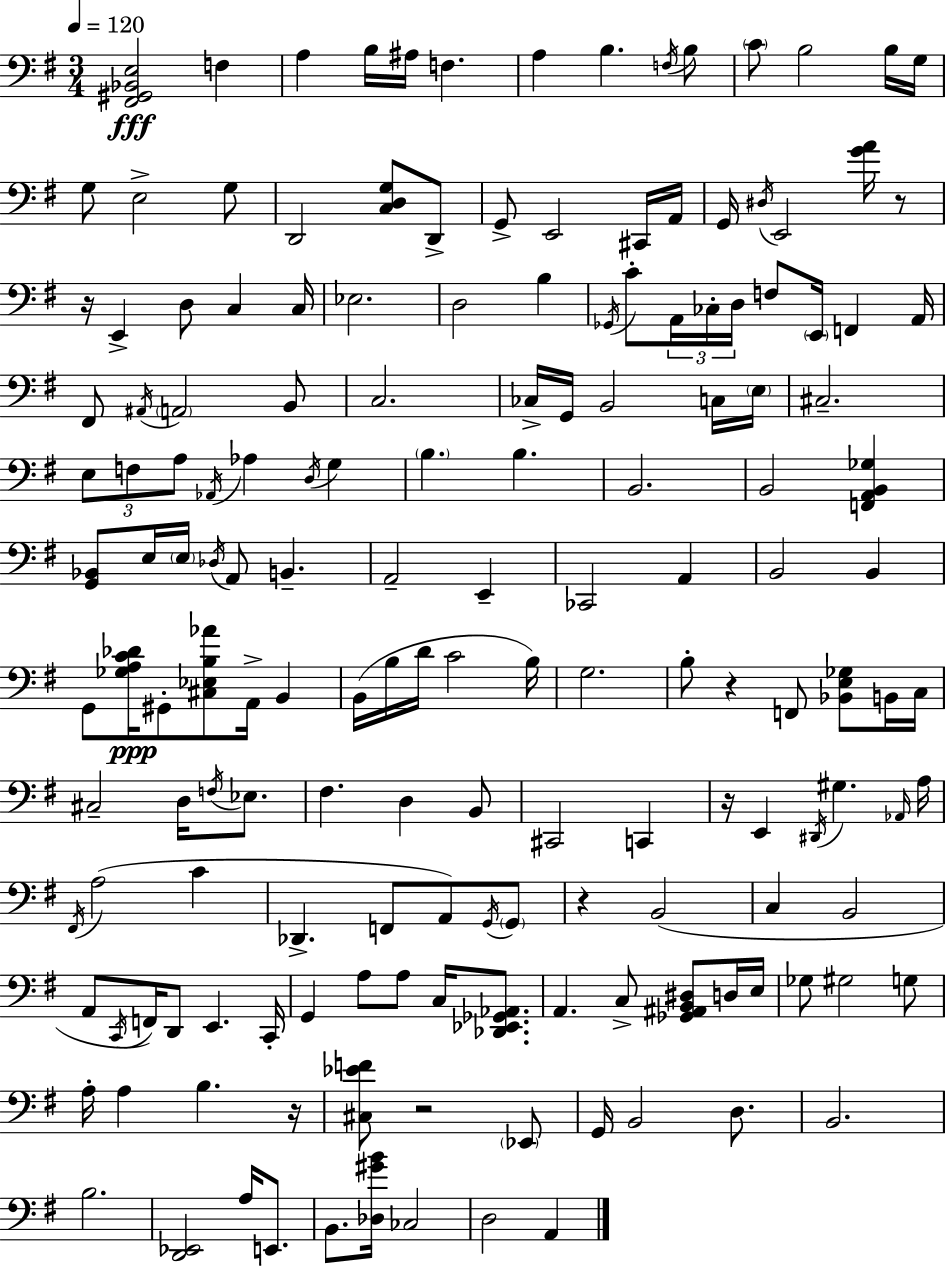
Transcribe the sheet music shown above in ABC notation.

X:1
T:
M:3/4
L:1/8
Q:1/4=120
K:Em clef=bass
!fff![F,,^G,,_B,,E,]4 =F,2 | A,2 B,/2 ^A,/2 =F,3 | A,2 B,3 {/=F,/2} B, | C B,4 B,/2 G,/2 |
G, !accent!E,4 G, | D,,4 [C,D,G,] !accent!D,, | !accent!G,, E,,4 ^C,,/2 A,,/2 | G,,/2 {/^D,/2} E,,4 [GA]/2 z |
z/2 !accent!E,,2 D, C,2 C,/2 | _E,6 | D,4 B,2 | {/_G,,/2} .C (3A,,/2 ._C,/2 D,/2 =F, E,,/2 =F,,2 A,,/2 |
F,, {/^A,,/2} =A,,4 B,, | C,6 | !accent!_C,/2 G,,/2 B,,4 =C,/2 E,/2 | !tenuto!^C,6 |
(3E, =F, A, {/_A,,/2} _A,2 {/D,/2} G,2 | B,3 B,3 | B,,6 | B,,4 [=F,,A,,B,,_G,]2 |
[G,,_B,,] E,/2 E,/2 {/_D,/2} A,, !tenuto!=B,,3 | !tenuto!A,,4 !tenuto!E,,2 | _C,,4 A,,2 | B,,4 B,,2 |
G,, !ppp![_G,A,C_D]/2 .^G,, [^C,_E,B,_A] !accent!=A,,/2 B,,2 | (B,,/2 B,/2 D/2 C4 B,/2) | G,6 | .B, z2 =F,, [_B,,E,_G,] =B,,/2 C,/2 |
!tenuto!^C,4 D,/2 {/=F,/2} _E,3/2 | F,3 D,2 B,, | ^C,,4 =C,,2 | z/2 E,,2 {/^D,,/2} ^G,3 {_A,,/2} =A,/2 |
{/F,,/2} (A,4 C2 | !accent!_D,,3 =F,, A,,) {/G,,/2} G,, | z2 (B,,4 | C,2 B,,4 |
A,, {/C,,/2} =F,,/2) D,, E,,3 .C,,/2 | G,,2 A, A, C,/2 [_D,,_E,,_G,,_A,,]3/2 | A,,3 !accent!C, [_G,,^A,,B,,^D,] =D,/2 E,/2 | _G, ^G,4 =G, |
.A,/2 A,2 B,3 z/2 | [^C,_E=F] z4 _E,, | G,,/2 B,,4 D,3/2 | B,,6 |
B,6 | [D,,_E,,]4 A,/2 =E,,3/2 | B,,3/2 [_D,^GB]/2 _C,4 | D,4 A,,2 |]